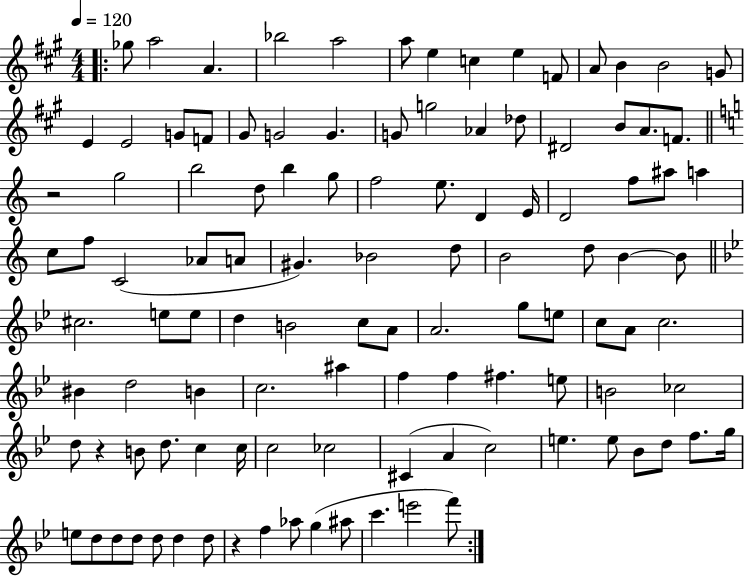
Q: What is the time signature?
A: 4/4